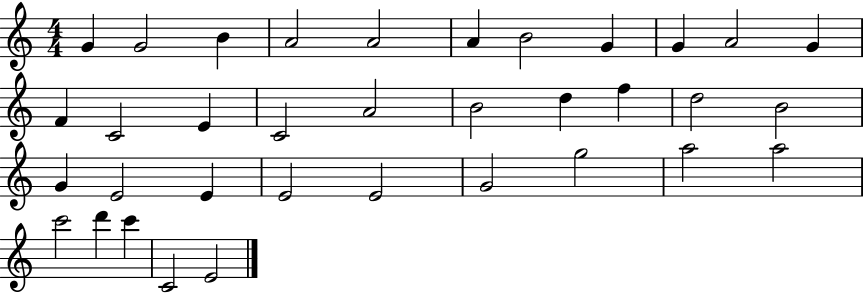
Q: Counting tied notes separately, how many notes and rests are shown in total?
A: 35